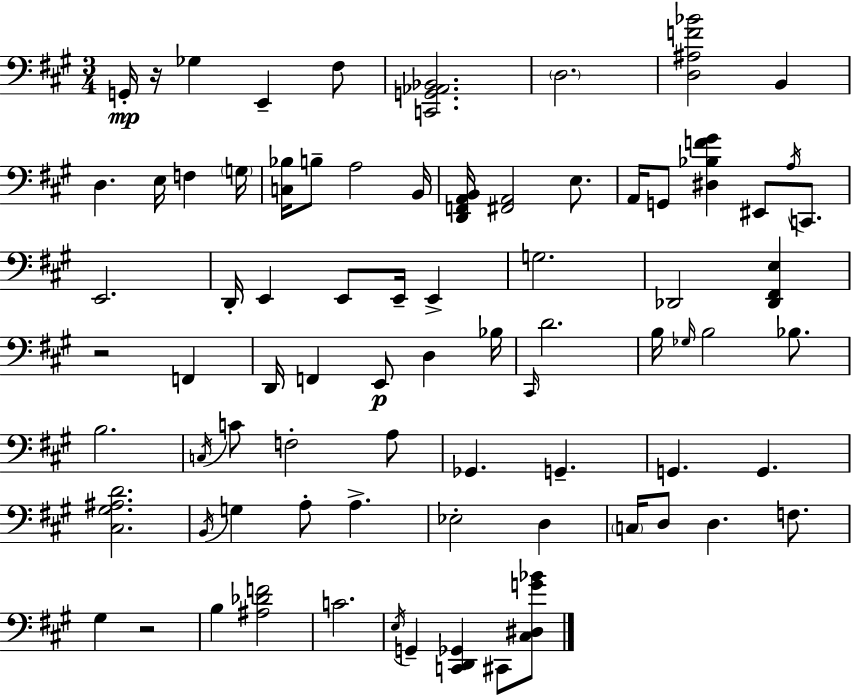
X:1
T:
M:3/4
L:1/8
K:A clef=bass
!mp!.=G,,/2 z/2 _G,2 !tenuto!E,,2 F, | [=C,,=G,,_A,,_B,,]6 | D,6 | [D,^A,=F_B]4 =B,,2 |
D,3 E,/2 =F,2 =G,/2 | [=C,_B,]/2 !tenuto!=B, A,4 =B,,/2 | [D,,=F,,A,,B,,]/2 [^F,,A,,]4 E,3/2 | A,,/2 =G,, [^D,_B,=F^G]2 ^E,, {/A,/2} =C,,3/2 |
E,,6 | .D,,/2 E,,2 E,, !tenuto!E,,/2 !accent!E,,2 | =G,6 | _D,,4 [_D,,F,,E,]2 |
z4 =F,,2 | D,,/2 =F,,2 !p!E,, D,2 _B,/2 | {C,,/2} D6 | B,/2 {_G,/2} B,4 _B,3/2 |
B,6 | {/=C,/2} =C .=F,4 A, | _G,,3 !tenuto!=G,,3 | =G,,3 =G,,3 |
[C,G,^A,D]6 | {/B,,/2} =G,2 .A, !accent!A,3 | ._E,4 D,2 | =C,/2 D, D,3 =F,3/2 |
G,2 z4 | B,2 [^A,_D=F]4 | =C6 | {/E,/2} !tenuto!=G,,2 [=C,,D,,_G,,]2 ^C,, [^C,^D,=G_B] |]